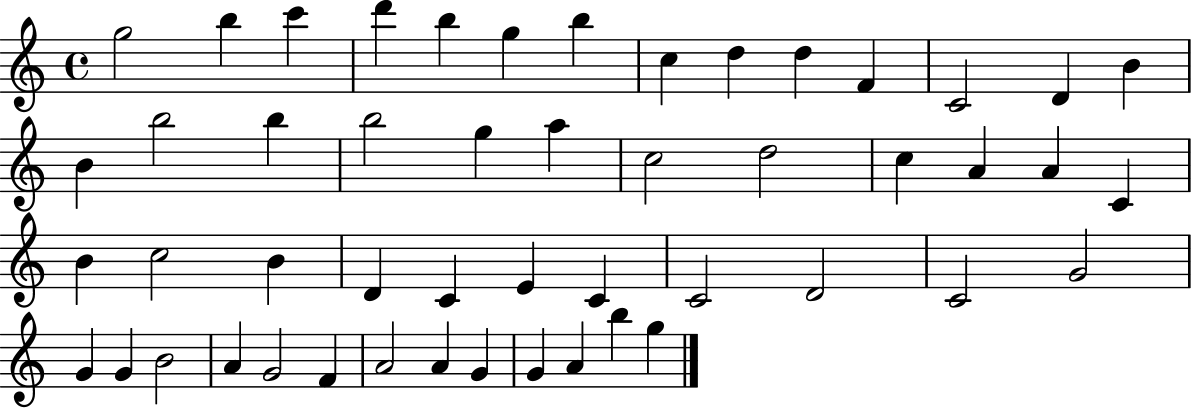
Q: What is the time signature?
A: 4/4